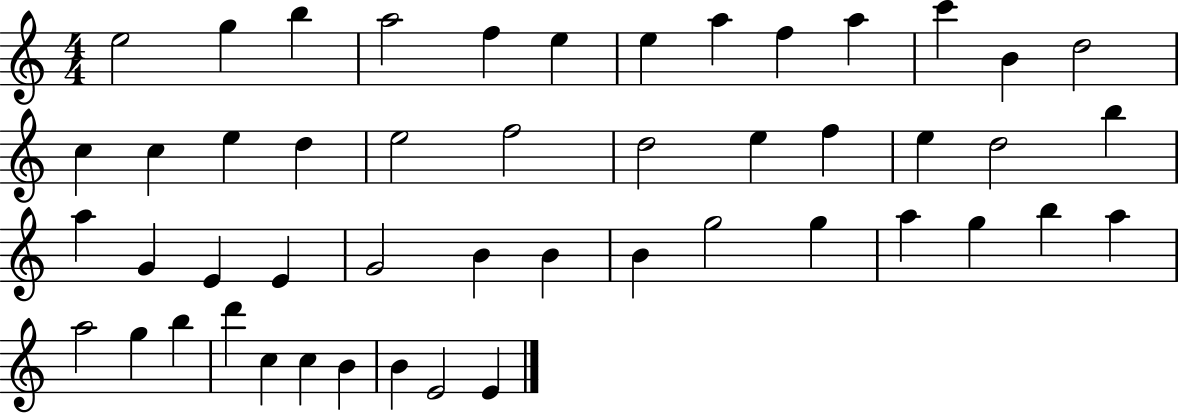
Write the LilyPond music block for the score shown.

{
  \clef treble
  \numericTimeSignature
  \time 4/4
  \key c \major
  e''2 g''4 b''4 | a''2 f''4 e''4 | e''4 a''4 f''4 a''4 | c'''4 b'4 d''2 | \break c''4 c''4 e''4 d''4 | e''2 f''2 | d''2 e''4 f''4 | e''4 d''2 b''4 | \break a''4 g'4 e'4 e'4 | g'2 b'4 b'4 | b'4 g''2 g''4 | a''4 g''4 b''4 a''4 | \break a''2 g''4 b''4 | d'''4 c''4 c''4 b'4 | b'4 e'2 e'4 | \bar "|."
}